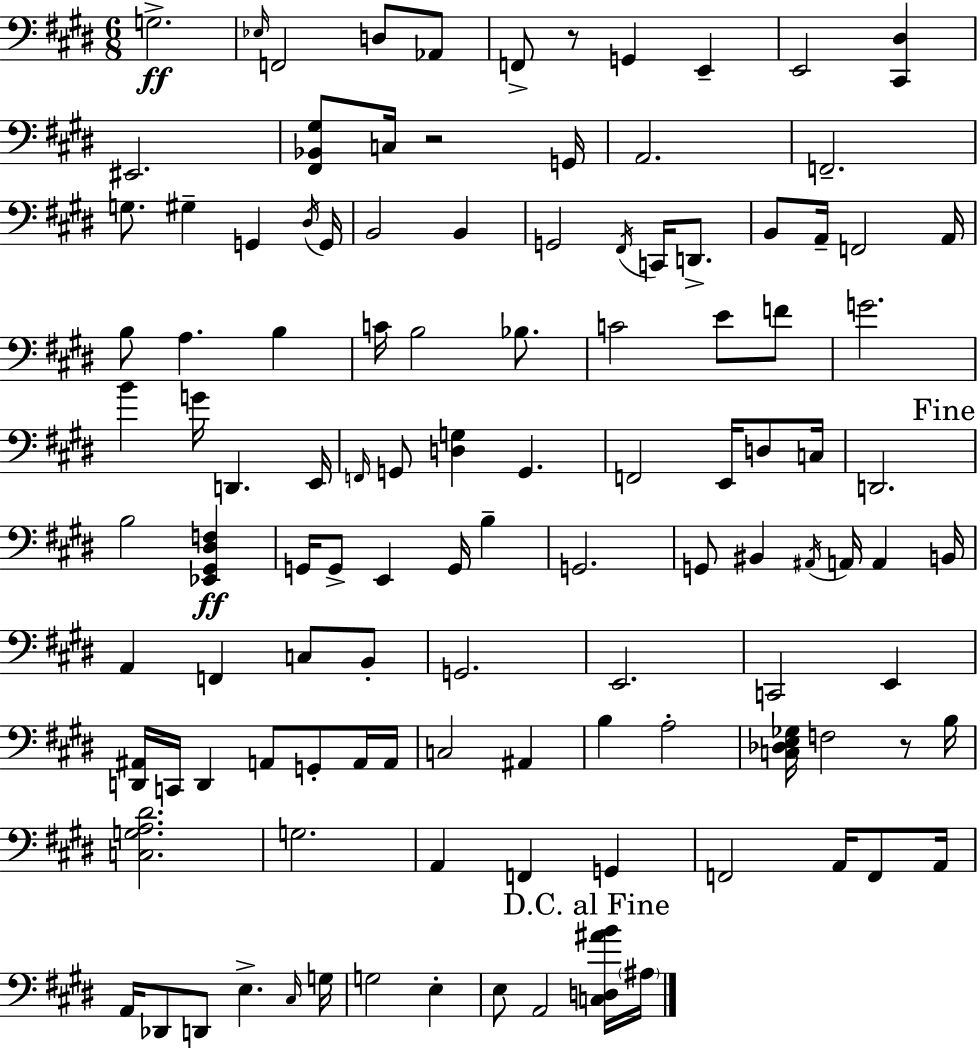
{
  \clef bass
  \numericTimeSignature
  \time 6/8
  \key e \major
  g2.->\ff | \grace { ees16 } f,2 d8 aes,8 | f,8-> r8 g,4 e,4-- | e,2 <cis, dis>4 | \break eis,2. | <fis, bes, gis>8 c16 r2 g,16 | a,2. | f,2.-- | \break g8. gis4-- g,4 \acciaccatura { dis16 } g,16 | b,2 b,4 | g,2 \acciaccatura { fis,16 } c,16 d,8.-> | b,8 a,16-- f,2 a,16 | \break b8 a4. b4 | c'16 b2 bes8. | c'2 e'8 f'8 | g'2. | \break b'4 g'16 d,4. e,16 | \grace { f,16 } g,8 <d g>4 g,4. | f,2 e,16 d8 c16 | d,2. | \break \once \override Score.RehearsalMark.break-visibility = #begin-of-line-invisible \once \override Score.RehearsalMark.self-alignment-X = #RIGHT \mark "Fine" b2 <ees, gis, dis f>4\ff | g,16 g,8-> e,4 g,16 b4-- | g,2. | g,8 bis,4 \acciaccatura { ais,16 } a,16 a,4 b,16 | \break a,4 f,4 c8 b,8-. | g,2. | e,2. | c,2 e,4 | \break <d, ais,>16 c,16 d,4 a,8 g,8-. a,16 a,16 | c2 ais,4 | b4 a2-. | <c des e ges>16 f2 r8 b16 | \break <c g a dis'>2. | g2. | a,4 f,4 g,4 | f,2 a,16 f,8 a,16 | \break a,16 des,8 d,8 e4.-> \grace { cis16 } g16 | g2 e4-. | e8 a,2 <c d ais' b'>16 \parenthesize ais16 | \once \override Score.RehearsalMark.break-visibility = #begin-of-line-invisible \once \override Score.RehearsalMark.self-alignment-X = #RIGHT \mark "D.C. al Fine" \bar "|."
}